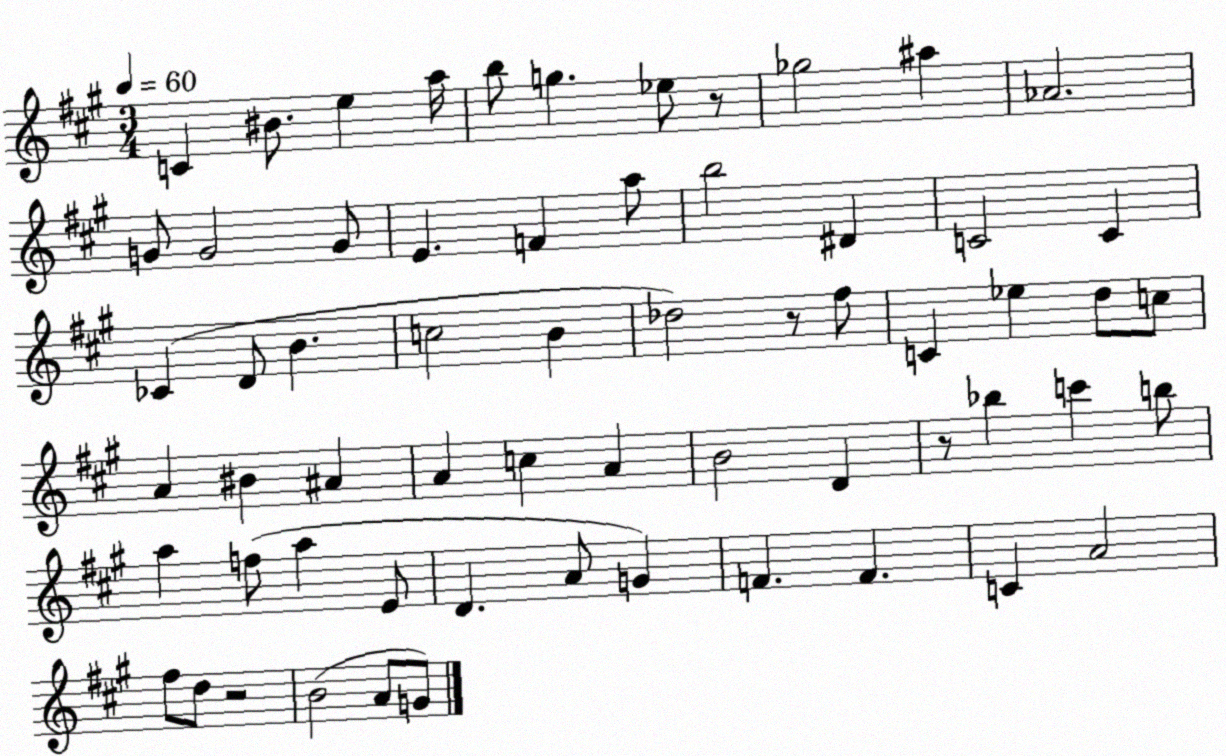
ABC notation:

X:1
T:
M:3/4
L:1/8
Q:1/4=60
K:A
=C2 ^B3/2 e2 a/2 | b =g3 _e z | _g4 ^a2 | _A6 |
=G =G4 =G | E3 =F2 a | b4 ^D2 | =C4 =C2 |
(_C2 D B3 | =c4 B2 | _d4) z f | =C2 _e2 d =c |
A2 ^B2 ^A2 | A2 =c2 A2 | B4 D2 | z _b2 =c'2 =b |
a2 (=f a2 E | D3 A =G2) | =F3 =F3 | =C2 A4 |
f d z4 | (B4 A =G) |]